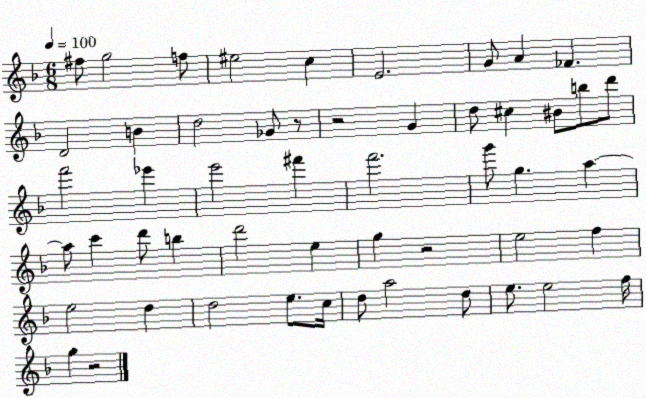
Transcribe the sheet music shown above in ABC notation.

X:1
T:
M:6/8
L:1/8
Q:1/4=100
K:F
^f g4 =f | ^e4 c2 | E6 | G A2 _F3 |
D4 =B2 | d4 _G z | z4 G2 | d ^c2 ^B =b d' |
f'4 _e'2 | e'4 ^f'2 | f'6 | g' g3 a2- |
a c'2 d' =b2 | d'4 e2 | g2 z4 | e4 f2 |
e4 d2 | d4 e3/2 c/2 | d a4 d | e3/2 e4 f/2 |
g2 z4 |]